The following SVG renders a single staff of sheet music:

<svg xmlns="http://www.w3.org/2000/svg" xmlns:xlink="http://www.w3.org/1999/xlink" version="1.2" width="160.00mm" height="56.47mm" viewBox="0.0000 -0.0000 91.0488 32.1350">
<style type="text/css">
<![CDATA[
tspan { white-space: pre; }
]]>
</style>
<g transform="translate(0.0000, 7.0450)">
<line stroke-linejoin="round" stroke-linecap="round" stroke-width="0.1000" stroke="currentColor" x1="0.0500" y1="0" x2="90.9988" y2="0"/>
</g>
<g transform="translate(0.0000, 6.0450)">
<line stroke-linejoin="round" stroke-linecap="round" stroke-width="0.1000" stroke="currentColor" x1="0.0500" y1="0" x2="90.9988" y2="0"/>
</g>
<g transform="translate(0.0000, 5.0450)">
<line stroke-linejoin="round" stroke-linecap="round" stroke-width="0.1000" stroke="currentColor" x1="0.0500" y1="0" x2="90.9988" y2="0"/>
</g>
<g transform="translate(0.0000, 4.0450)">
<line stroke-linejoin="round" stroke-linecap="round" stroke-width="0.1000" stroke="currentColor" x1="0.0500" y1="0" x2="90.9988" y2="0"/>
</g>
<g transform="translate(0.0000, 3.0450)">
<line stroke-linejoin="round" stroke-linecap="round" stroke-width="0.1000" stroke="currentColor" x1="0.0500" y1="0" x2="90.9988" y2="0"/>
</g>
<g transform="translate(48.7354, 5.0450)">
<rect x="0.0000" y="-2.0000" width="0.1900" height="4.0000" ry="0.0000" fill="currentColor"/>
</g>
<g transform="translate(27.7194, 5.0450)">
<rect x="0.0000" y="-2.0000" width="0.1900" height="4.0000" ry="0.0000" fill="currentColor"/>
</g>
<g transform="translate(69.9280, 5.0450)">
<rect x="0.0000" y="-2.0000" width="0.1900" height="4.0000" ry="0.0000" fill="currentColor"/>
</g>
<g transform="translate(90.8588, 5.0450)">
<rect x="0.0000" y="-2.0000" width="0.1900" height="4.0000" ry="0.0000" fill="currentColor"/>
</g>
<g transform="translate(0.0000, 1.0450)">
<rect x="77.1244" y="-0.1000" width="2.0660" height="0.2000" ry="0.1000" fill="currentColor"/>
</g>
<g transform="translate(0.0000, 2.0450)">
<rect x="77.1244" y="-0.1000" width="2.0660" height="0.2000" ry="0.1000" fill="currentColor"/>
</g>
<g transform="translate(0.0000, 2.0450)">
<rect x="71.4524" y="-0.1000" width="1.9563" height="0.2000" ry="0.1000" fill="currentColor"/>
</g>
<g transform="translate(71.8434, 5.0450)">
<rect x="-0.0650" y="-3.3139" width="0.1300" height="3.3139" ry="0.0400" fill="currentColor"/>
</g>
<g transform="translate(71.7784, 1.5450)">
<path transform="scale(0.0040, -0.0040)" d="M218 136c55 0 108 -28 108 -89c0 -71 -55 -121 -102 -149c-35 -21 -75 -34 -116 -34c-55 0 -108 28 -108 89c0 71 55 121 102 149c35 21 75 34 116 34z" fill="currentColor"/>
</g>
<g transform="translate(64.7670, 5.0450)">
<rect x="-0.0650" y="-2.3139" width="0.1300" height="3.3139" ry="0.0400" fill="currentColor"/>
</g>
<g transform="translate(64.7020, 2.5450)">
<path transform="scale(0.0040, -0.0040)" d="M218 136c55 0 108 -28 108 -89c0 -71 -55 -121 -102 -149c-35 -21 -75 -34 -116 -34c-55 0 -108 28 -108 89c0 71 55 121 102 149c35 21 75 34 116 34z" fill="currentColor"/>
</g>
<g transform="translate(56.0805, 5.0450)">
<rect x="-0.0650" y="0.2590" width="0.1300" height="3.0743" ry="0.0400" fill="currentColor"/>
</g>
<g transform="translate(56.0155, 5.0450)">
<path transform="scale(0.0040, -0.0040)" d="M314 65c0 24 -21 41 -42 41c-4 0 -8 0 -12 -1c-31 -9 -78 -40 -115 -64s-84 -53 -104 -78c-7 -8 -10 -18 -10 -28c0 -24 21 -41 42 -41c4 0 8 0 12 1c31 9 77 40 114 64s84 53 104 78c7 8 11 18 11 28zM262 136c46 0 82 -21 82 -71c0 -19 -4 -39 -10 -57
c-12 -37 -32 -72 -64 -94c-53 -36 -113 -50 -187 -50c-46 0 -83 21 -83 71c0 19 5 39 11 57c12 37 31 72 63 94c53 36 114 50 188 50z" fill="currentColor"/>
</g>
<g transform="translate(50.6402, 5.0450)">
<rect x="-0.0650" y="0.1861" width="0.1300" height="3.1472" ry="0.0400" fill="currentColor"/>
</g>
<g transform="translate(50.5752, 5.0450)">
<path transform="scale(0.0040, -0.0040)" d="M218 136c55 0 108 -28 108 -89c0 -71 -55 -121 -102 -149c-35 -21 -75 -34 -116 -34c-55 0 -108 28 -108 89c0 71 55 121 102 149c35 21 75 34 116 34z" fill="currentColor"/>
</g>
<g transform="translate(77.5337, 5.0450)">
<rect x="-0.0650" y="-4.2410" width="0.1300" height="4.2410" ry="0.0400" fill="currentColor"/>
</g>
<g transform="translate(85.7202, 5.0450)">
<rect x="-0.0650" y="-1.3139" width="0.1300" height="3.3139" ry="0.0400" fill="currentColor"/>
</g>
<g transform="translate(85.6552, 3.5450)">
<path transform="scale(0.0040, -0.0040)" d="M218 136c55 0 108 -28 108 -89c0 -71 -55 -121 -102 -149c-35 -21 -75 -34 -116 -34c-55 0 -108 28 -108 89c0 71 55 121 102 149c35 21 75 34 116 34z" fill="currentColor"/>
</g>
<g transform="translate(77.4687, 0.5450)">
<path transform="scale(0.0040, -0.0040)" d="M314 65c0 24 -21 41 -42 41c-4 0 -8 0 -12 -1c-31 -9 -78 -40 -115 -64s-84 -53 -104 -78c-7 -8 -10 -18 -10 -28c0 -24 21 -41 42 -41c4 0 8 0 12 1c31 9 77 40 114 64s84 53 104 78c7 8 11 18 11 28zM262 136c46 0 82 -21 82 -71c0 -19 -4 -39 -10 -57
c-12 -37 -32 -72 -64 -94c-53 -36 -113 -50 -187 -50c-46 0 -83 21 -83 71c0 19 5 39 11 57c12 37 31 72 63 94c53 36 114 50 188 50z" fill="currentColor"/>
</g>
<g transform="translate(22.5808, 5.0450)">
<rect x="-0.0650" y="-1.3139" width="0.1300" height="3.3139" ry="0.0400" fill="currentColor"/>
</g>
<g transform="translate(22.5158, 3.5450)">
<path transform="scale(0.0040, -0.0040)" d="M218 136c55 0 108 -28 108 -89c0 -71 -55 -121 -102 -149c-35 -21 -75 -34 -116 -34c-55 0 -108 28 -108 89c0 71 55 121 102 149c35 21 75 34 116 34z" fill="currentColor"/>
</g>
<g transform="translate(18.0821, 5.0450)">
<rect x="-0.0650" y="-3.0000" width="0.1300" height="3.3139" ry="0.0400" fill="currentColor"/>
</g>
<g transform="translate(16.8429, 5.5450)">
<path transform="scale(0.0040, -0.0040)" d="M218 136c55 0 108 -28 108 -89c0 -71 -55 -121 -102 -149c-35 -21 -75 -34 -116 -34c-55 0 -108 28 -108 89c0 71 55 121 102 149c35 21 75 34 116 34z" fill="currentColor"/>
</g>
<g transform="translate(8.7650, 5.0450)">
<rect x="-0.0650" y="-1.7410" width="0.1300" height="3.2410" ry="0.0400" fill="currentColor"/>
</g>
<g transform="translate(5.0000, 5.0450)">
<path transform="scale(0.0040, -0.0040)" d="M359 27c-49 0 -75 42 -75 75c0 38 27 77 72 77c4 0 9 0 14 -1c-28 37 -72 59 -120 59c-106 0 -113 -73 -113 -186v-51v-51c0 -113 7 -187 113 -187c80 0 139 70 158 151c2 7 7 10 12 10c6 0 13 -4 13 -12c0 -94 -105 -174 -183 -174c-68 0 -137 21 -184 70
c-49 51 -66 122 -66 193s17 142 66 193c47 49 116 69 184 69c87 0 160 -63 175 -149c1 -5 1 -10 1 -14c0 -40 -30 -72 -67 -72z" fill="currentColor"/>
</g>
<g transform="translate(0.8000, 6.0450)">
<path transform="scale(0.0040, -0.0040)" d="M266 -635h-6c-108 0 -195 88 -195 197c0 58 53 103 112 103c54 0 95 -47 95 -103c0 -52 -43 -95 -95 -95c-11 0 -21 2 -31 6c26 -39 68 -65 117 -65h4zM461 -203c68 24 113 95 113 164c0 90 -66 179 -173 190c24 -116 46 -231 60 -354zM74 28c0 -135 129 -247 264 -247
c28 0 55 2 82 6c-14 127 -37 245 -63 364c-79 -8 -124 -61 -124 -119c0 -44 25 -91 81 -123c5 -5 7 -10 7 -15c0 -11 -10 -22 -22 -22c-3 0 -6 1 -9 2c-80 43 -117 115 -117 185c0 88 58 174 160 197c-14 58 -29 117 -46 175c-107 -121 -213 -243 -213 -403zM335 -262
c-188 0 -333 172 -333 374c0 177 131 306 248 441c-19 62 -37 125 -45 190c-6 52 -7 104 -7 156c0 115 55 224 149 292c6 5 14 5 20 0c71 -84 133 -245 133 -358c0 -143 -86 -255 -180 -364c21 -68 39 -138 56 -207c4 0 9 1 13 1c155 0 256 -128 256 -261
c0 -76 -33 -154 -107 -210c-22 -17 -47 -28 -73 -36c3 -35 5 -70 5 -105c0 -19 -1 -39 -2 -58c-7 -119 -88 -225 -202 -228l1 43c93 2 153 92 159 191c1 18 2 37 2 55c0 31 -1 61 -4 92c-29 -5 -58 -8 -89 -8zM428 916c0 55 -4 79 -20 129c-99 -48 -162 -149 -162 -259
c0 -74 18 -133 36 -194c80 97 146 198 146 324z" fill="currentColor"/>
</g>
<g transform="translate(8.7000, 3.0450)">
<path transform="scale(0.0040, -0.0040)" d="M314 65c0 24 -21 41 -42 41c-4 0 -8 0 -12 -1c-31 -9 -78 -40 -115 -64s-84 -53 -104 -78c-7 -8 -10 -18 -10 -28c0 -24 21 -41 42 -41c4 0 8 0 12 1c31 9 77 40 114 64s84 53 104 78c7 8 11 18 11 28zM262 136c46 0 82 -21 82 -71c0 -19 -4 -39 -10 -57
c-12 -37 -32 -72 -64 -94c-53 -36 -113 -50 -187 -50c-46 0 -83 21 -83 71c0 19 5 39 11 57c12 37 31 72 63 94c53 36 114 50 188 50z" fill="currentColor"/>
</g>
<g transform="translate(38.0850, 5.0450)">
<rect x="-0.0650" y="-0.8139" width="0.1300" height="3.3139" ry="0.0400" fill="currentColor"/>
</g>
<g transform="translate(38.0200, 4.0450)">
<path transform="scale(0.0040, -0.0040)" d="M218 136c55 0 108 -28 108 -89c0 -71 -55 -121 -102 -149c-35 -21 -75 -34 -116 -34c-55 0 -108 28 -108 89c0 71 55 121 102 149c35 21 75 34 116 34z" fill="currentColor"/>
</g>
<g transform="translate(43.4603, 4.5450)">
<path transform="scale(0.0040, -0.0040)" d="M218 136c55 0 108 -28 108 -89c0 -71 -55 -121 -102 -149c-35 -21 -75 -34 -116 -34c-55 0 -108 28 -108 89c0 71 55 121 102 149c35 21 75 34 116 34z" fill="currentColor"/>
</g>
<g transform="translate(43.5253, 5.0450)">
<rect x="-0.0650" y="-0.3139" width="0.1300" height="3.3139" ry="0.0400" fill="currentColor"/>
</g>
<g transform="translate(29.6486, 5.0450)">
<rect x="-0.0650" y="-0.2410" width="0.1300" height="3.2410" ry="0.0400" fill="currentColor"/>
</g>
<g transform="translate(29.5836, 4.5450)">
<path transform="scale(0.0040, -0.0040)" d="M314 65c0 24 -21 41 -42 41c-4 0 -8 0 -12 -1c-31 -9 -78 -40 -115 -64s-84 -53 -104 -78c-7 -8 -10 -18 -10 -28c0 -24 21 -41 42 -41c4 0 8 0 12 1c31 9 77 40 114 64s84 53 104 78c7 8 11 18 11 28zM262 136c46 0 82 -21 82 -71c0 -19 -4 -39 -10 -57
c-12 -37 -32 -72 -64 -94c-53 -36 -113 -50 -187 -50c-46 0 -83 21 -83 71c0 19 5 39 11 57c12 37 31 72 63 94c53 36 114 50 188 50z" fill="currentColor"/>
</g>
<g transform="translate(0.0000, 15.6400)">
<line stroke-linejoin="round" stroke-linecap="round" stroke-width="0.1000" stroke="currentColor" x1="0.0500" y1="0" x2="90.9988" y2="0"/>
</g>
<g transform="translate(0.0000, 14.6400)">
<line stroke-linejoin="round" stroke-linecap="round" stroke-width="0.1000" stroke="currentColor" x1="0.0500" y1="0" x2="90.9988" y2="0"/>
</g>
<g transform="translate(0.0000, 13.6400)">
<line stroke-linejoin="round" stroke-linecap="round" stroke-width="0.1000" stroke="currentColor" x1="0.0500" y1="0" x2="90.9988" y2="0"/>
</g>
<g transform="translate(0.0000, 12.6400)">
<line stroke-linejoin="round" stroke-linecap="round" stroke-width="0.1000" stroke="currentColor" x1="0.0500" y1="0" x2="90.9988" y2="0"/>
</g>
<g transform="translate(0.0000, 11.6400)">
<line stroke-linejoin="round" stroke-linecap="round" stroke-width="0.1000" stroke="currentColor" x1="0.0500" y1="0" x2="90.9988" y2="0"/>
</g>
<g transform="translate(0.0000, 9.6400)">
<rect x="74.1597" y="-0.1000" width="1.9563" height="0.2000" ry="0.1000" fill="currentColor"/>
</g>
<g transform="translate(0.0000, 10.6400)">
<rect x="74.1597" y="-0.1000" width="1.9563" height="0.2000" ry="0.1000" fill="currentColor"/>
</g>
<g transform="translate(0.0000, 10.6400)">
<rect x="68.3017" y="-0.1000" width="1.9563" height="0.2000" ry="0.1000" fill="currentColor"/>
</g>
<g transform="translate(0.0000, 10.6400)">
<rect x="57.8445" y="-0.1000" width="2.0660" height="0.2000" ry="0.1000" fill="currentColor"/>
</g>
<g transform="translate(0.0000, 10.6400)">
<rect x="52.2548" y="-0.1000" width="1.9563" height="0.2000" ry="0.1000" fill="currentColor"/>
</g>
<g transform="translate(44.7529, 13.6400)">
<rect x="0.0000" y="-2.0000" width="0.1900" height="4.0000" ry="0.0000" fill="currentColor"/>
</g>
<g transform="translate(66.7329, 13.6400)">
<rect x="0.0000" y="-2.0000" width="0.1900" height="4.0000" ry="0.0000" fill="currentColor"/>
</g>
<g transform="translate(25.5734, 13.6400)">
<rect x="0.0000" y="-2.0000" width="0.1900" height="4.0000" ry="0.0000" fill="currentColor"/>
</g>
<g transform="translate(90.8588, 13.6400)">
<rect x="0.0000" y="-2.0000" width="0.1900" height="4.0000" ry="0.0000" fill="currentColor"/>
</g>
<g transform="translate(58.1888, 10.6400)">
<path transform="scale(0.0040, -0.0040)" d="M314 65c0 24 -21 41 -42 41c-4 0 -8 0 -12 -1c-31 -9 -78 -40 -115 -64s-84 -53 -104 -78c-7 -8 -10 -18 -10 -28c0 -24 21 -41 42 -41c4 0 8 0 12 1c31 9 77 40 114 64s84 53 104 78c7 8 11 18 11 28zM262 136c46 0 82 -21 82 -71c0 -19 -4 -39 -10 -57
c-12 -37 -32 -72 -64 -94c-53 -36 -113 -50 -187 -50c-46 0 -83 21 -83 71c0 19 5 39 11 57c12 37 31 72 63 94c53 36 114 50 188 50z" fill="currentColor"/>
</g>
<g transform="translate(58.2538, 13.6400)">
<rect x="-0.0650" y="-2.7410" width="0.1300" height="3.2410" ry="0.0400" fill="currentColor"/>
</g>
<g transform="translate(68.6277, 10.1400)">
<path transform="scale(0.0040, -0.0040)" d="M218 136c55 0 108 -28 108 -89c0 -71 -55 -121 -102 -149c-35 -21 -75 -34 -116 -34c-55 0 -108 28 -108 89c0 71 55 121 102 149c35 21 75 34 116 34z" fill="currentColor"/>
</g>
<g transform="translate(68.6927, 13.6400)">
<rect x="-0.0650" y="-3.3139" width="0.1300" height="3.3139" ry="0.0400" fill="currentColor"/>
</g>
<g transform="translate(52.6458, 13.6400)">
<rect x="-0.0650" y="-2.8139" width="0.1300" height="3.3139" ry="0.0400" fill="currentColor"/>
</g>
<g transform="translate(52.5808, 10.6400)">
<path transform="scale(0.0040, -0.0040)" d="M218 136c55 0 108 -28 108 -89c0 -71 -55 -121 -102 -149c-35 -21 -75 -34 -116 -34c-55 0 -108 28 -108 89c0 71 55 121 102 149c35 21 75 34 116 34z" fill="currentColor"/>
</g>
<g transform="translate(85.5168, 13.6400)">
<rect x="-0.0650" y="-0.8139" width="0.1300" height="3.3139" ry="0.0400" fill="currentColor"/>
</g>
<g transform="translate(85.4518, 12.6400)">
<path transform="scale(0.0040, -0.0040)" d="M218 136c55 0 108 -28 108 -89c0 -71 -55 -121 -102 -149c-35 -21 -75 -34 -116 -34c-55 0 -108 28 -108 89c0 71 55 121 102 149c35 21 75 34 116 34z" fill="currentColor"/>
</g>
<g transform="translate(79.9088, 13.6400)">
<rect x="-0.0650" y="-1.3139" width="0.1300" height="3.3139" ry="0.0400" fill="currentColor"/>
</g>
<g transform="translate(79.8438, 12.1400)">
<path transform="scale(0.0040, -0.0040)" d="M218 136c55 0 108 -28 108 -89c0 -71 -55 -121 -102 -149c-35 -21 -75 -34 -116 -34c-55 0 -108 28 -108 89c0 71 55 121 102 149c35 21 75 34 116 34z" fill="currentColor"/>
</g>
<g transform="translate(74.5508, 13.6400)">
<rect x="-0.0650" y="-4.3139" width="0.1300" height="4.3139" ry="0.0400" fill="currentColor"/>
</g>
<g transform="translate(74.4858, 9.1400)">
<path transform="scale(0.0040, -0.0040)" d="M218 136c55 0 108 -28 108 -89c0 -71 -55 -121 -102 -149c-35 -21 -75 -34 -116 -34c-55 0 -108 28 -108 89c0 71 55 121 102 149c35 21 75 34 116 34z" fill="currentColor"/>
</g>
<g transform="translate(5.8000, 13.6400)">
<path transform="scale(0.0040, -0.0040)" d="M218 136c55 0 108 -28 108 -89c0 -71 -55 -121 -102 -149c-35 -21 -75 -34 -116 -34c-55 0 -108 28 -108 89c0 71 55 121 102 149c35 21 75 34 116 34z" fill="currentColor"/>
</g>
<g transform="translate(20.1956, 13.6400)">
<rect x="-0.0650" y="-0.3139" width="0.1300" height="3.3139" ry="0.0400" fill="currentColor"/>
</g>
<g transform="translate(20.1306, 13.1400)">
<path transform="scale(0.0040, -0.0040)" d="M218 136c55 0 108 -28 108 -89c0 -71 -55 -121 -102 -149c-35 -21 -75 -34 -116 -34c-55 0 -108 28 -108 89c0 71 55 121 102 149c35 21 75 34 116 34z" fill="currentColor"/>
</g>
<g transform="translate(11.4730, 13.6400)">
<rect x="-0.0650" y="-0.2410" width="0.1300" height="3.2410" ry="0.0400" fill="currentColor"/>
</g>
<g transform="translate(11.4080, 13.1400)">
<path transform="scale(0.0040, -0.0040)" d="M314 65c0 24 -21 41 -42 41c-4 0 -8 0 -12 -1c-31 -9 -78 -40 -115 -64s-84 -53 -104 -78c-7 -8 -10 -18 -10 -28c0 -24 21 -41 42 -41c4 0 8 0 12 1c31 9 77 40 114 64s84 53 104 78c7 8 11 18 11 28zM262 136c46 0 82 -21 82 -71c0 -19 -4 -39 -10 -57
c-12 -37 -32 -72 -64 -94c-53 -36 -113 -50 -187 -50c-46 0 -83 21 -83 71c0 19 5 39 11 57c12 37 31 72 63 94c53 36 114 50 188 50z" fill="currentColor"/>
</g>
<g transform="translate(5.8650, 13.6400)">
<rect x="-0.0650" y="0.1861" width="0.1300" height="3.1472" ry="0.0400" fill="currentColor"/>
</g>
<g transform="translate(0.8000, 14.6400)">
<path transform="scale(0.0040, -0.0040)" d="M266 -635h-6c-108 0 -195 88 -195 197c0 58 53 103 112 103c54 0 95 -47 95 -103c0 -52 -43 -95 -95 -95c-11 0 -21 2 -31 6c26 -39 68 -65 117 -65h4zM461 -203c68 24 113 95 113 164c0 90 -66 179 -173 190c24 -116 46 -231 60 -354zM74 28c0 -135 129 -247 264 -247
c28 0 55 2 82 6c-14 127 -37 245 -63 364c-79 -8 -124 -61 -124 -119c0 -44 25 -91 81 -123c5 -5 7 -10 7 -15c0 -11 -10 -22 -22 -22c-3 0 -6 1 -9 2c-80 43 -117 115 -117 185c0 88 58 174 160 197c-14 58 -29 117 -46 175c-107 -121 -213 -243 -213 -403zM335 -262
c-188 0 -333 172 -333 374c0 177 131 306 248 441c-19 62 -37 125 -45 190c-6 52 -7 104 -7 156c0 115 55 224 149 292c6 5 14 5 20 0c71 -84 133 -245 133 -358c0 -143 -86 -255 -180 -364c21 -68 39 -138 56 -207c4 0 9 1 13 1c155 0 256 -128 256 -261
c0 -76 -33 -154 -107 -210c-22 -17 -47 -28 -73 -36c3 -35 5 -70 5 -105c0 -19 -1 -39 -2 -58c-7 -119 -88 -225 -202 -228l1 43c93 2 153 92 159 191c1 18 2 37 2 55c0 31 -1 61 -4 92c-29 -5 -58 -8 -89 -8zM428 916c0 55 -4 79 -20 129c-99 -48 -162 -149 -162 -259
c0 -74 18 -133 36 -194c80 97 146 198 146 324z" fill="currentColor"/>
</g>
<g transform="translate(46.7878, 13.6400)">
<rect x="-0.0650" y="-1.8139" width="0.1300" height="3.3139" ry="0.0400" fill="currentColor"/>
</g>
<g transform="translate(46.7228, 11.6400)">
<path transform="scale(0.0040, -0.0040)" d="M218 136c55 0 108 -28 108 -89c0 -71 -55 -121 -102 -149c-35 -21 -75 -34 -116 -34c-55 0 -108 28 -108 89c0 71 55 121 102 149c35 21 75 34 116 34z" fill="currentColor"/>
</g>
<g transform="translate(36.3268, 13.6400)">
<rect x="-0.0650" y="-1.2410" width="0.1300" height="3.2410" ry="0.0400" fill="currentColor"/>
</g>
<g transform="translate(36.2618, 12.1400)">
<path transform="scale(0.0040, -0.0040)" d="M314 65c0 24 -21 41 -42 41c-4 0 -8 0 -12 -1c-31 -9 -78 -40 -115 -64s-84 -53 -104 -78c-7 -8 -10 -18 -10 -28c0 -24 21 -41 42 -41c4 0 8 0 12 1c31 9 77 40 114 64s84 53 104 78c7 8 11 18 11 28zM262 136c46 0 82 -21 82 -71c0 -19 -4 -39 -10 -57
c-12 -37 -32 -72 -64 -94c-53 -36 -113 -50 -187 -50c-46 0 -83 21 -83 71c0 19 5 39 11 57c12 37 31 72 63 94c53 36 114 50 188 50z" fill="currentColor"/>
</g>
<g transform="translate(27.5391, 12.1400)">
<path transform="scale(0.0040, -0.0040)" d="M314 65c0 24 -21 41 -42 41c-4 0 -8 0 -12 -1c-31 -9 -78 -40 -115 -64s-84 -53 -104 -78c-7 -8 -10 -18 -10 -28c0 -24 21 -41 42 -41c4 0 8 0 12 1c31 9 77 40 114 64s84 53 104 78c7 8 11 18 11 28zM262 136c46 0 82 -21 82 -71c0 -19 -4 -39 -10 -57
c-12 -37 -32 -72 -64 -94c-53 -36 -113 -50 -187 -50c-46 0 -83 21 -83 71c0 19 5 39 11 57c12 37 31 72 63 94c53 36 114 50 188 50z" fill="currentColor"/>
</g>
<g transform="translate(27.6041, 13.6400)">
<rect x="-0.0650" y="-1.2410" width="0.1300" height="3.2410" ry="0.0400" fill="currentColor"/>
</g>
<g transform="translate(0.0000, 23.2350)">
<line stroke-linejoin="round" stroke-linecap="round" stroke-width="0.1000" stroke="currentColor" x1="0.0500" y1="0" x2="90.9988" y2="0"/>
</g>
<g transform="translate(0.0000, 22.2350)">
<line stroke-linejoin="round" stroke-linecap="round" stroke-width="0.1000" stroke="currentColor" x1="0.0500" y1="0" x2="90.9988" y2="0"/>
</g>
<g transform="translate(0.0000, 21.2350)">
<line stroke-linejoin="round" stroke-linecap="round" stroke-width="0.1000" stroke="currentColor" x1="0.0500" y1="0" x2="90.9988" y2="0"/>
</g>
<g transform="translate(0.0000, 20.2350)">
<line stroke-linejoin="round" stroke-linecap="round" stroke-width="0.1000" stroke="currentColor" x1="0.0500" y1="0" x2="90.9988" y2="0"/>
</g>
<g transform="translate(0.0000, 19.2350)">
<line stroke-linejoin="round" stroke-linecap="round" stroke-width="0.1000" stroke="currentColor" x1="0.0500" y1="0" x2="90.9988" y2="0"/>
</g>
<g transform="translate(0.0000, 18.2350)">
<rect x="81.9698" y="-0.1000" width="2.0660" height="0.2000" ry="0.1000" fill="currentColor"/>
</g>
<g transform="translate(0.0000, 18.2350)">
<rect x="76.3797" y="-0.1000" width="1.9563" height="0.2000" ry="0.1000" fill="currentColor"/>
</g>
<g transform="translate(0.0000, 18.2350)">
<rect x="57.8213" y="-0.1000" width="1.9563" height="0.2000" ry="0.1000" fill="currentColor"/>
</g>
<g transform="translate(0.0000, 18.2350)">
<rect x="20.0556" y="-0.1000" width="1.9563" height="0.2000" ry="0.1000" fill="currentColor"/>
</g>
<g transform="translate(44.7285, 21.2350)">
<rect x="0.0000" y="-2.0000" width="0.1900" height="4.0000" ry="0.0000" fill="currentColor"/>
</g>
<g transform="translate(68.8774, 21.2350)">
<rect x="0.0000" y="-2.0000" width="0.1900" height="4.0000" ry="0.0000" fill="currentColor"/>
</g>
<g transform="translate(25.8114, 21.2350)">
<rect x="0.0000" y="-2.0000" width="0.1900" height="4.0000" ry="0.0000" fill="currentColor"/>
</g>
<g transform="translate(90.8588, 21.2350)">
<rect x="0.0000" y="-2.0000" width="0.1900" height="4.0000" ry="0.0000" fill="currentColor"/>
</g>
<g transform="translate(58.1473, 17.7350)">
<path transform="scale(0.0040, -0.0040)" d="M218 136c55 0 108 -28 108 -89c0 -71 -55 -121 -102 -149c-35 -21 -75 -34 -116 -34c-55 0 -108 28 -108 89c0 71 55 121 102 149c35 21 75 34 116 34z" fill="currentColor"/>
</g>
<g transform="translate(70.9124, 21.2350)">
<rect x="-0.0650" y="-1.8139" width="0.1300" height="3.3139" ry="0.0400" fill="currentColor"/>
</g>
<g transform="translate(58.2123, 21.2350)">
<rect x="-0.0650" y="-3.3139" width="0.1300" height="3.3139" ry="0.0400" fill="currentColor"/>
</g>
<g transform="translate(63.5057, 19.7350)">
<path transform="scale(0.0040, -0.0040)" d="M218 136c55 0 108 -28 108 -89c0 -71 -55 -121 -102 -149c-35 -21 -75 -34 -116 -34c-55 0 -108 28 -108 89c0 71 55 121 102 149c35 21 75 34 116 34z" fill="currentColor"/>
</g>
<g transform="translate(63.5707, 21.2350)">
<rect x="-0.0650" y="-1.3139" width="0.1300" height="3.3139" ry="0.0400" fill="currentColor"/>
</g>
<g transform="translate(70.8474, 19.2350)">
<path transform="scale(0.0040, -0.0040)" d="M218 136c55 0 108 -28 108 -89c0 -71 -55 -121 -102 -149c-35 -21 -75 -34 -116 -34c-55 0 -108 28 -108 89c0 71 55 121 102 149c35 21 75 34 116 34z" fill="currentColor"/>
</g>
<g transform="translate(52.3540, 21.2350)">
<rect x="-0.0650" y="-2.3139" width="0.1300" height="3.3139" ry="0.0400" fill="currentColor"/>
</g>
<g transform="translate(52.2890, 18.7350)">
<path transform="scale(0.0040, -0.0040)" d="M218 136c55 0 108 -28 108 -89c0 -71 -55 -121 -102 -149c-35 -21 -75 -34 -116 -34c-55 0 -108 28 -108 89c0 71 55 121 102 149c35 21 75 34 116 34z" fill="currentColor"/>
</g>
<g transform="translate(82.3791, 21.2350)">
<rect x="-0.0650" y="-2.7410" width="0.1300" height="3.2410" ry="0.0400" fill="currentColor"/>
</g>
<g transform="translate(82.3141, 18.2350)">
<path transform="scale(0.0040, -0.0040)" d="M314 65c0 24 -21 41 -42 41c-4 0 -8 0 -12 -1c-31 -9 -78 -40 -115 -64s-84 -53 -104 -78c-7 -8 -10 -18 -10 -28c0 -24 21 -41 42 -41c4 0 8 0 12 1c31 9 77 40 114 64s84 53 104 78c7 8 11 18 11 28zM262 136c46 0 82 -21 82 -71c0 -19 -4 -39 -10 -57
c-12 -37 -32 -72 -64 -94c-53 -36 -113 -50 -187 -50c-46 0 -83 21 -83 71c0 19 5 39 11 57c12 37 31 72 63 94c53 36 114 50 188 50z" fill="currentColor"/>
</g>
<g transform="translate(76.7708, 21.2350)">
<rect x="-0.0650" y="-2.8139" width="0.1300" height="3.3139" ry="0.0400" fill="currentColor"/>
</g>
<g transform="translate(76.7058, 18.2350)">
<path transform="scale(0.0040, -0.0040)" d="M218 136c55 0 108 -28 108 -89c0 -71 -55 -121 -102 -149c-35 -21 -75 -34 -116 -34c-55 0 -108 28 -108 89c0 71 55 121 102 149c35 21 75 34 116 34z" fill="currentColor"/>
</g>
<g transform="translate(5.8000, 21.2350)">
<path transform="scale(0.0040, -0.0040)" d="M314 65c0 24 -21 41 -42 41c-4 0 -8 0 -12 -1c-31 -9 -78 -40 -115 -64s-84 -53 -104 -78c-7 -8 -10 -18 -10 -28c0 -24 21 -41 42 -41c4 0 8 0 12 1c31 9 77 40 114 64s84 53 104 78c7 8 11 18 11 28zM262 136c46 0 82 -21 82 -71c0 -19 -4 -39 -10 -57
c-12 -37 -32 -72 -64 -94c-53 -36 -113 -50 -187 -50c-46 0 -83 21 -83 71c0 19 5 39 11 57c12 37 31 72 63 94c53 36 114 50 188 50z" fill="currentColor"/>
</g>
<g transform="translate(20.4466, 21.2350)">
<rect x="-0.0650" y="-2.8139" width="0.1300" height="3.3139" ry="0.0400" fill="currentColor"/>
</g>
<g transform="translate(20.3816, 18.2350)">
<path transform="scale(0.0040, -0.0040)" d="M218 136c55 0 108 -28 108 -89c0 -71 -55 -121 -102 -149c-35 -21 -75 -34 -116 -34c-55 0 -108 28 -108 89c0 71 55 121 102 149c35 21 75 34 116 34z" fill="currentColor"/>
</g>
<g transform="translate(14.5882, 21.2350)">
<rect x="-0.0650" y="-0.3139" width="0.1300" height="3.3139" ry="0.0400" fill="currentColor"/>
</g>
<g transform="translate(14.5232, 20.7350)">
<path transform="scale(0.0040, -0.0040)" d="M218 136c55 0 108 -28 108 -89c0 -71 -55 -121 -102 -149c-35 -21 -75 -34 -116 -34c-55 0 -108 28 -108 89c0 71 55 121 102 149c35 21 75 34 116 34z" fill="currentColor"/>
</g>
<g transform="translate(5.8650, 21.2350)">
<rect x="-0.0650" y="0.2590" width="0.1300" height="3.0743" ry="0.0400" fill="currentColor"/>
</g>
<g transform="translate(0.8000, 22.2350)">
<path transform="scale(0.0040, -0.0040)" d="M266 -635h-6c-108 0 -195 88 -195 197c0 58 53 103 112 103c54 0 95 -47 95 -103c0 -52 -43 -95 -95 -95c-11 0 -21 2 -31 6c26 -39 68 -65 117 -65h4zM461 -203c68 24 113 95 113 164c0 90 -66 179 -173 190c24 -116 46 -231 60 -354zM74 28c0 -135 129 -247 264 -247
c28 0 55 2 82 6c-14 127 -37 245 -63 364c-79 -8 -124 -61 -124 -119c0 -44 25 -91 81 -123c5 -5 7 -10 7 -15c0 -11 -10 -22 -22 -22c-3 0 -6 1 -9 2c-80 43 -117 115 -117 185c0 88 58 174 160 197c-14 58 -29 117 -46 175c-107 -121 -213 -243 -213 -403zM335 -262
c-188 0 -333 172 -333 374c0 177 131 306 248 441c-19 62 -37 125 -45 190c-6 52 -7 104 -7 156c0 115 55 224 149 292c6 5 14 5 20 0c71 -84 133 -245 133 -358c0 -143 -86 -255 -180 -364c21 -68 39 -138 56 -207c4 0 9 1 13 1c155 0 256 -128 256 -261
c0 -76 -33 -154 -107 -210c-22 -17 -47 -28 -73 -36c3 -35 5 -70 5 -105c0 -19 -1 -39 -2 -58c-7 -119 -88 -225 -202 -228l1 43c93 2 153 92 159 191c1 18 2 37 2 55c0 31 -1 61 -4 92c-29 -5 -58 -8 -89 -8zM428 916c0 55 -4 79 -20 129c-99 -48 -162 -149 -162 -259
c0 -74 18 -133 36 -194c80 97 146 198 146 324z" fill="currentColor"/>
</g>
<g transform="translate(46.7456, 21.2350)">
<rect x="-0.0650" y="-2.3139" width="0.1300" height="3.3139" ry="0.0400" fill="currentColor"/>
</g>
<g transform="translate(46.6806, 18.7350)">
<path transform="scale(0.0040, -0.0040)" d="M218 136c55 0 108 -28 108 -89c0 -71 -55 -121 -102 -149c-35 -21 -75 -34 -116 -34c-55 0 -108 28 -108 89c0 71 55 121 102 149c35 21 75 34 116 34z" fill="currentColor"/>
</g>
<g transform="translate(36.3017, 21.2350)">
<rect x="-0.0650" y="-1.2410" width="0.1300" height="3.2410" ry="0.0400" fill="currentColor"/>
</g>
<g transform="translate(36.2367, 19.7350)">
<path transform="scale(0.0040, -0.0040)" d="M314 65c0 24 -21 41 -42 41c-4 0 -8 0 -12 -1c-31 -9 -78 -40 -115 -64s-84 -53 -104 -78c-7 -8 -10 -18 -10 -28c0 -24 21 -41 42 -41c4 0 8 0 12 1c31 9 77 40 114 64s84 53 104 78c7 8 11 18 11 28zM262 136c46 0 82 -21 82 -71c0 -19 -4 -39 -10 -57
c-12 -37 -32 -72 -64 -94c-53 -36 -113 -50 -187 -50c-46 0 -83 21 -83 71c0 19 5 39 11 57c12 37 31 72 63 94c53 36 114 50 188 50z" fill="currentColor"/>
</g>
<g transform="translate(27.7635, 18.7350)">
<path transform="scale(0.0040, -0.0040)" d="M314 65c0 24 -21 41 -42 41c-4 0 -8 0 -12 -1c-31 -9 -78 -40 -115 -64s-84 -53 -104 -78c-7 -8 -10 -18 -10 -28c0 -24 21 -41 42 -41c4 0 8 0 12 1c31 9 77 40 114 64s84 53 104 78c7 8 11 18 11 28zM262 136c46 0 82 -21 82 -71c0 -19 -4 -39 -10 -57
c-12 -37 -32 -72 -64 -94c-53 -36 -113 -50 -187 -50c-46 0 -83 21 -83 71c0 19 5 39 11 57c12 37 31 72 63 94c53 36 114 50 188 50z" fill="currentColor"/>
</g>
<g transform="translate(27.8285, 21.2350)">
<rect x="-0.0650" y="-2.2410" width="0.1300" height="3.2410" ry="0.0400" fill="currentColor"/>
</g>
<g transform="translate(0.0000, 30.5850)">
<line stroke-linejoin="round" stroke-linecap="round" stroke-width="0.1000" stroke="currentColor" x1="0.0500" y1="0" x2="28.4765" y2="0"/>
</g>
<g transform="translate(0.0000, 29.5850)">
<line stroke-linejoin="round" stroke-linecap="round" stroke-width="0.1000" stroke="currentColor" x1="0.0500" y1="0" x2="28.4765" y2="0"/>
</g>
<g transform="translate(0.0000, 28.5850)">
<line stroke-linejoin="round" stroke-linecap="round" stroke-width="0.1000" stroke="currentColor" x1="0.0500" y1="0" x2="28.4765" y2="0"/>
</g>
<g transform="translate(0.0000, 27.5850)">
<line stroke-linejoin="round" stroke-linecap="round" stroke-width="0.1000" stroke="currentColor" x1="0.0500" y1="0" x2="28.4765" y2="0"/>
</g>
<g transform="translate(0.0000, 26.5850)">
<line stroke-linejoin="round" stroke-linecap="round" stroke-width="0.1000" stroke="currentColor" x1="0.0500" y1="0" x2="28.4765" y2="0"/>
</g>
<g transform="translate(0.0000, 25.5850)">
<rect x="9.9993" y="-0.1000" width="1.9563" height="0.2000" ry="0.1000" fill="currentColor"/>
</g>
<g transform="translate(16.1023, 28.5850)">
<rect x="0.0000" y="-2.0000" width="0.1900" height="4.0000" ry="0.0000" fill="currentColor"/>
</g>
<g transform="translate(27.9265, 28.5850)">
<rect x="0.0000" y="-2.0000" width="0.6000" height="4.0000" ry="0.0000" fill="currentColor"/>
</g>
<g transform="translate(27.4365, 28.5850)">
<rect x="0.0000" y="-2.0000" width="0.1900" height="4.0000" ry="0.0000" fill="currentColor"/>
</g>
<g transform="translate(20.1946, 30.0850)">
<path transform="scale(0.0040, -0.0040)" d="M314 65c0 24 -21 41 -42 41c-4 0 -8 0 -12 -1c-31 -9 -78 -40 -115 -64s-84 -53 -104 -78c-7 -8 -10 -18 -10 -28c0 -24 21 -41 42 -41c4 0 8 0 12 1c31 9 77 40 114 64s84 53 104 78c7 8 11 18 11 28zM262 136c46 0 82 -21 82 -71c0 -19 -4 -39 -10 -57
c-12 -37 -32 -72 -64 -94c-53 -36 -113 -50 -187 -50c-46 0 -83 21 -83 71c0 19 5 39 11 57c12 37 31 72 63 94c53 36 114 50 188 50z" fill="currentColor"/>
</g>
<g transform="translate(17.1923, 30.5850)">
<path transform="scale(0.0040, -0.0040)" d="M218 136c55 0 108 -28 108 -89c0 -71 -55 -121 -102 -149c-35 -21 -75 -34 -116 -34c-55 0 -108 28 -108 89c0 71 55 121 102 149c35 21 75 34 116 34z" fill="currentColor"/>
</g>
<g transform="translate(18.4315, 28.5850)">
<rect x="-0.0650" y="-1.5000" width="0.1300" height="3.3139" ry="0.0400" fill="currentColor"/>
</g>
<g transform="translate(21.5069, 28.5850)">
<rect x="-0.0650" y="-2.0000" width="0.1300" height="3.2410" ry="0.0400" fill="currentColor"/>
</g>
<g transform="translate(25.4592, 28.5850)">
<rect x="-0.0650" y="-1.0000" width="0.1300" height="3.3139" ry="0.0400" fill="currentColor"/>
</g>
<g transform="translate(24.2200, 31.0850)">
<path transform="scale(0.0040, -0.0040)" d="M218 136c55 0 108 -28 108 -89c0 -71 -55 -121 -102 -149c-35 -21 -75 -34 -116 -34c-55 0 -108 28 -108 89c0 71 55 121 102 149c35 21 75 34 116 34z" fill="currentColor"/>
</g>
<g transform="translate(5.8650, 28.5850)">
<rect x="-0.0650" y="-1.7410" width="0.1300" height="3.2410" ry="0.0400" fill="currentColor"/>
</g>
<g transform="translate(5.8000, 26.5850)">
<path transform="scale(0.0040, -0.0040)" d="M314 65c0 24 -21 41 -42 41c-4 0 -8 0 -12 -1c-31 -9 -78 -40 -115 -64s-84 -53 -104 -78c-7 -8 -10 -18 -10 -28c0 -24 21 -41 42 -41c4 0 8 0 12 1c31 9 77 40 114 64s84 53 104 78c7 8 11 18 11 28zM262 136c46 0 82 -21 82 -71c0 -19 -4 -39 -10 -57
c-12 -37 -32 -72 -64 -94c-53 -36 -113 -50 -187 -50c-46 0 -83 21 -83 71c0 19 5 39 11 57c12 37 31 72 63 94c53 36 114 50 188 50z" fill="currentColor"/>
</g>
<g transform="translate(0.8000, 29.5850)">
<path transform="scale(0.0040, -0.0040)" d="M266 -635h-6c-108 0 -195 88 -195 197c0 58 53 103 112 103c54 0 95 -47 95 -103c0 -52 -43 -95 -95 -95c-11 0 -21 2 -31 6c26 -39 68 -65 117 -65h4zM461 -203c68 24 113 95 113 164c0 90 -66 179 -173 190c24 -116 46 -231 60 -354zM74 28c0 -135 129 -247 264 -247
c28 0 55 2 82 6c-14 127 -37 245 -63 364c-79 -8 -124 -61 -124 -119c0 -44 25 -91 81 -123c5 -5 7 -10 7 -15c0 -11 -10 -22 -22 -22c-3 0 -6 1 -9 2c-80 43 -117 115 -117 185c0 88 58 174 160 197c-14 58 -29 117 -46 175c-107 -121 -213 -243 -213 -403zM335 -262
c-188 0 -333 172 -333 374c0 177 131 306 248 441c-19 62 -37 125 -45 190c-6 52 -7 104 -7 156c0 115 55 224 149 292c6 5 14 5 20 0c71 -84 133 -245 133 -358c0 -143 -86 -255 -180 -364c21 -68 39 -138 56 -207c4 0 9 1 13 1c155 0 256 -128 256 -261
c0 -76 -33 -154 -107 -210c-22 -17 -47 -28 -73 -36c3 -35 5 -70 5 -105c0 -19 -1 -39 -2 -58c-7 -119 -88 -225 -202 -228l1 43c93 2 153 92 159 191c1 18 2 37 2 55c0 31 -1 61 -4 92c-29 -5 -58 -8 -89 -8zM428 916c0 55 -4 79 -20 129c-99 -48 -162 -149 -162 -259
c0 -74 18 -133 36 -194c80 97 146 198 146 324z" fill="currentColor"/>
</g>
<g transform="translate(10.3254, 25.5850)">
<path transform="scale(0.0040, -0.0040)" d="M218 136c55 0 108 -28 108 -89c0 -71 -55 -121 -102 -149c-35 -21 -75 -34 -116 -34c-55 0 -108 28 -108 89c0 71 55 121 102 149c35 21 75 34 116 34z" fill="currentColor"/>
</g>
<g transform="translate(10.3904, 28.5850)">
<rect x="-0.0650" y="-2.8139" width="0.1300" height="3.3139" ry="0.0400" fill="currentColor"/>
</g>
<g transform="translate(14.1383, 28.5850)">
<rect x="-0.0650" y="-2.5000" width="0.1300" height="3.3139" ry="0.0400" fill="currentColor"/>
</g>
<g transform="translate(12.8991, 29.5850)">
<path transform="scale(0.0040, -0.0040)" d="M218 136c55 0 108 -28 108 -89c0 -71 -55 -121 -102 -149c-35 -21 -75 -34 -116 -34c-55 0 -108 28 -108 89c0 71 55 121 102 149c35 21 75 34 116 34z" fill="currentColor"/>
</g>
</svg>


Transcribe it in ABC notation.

X:1
T:
M:C
L:1/8
K:C
f4 A2 e2 | c4 d2 c2 | B2 B4 g2 | b2 d'4 e2 |
B2 c4 c2 | e4 e4 | f2 a2 a4 | b2 d'2 e2 d2 |
B4 c2 a2 | g4 e4 | g2 g2 b2 e2 | f2 a2 a4 |
f4 a2 G2 | E2 F4 D2 |]